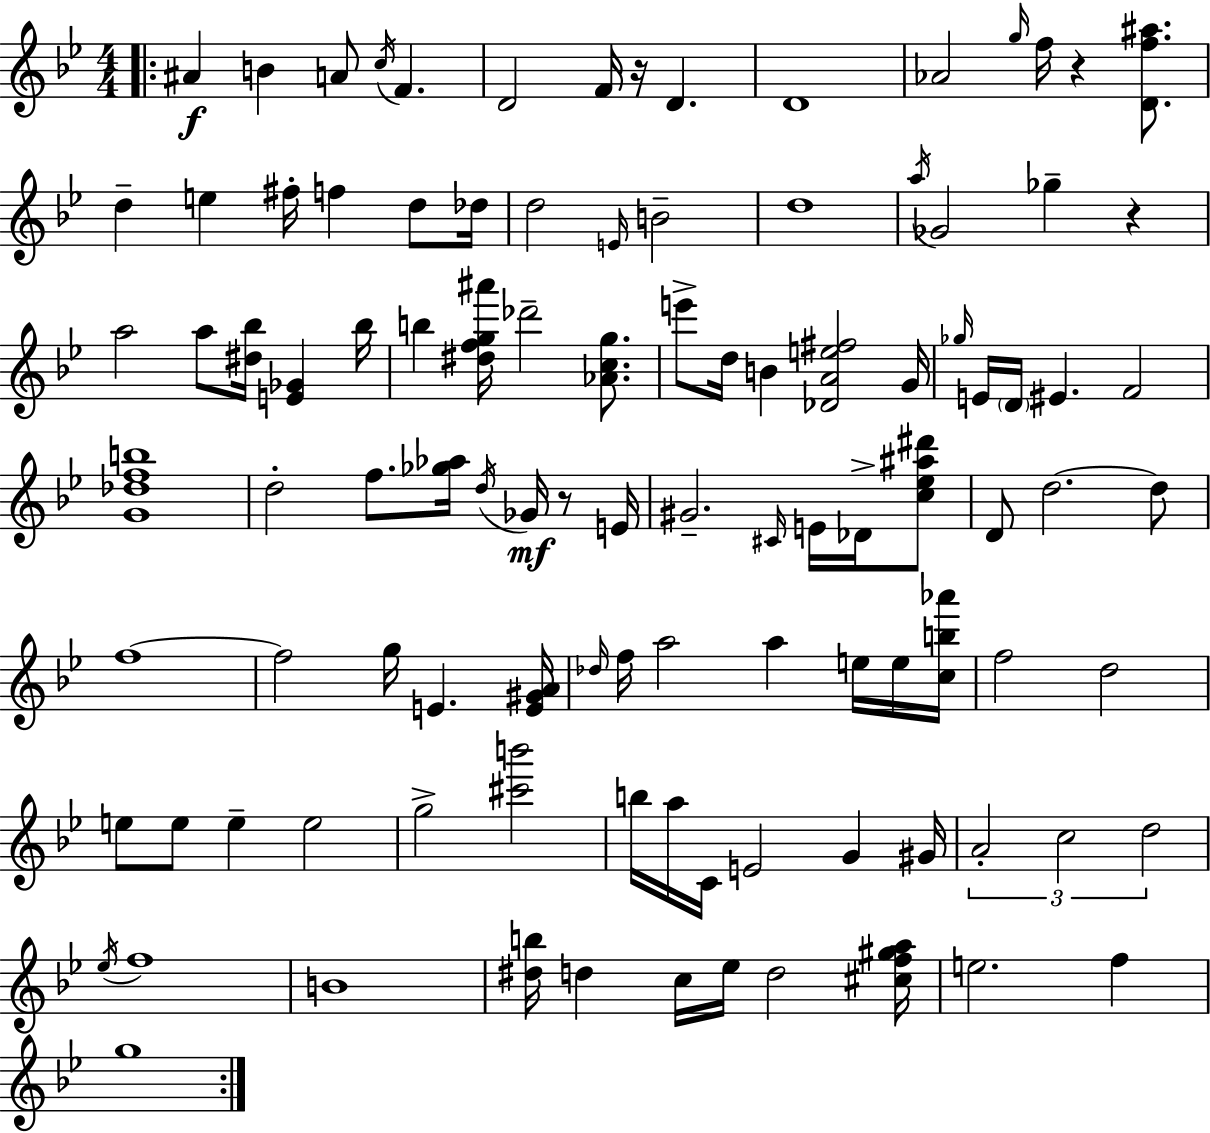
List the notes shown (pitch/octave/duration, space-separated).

A#4/q B4/q A4/e {C5/s} F4/q. D4/h F4/s R/s D4/q. D4/w Ab4/h {G5/s} F5/s R/q [D4,F5,A#5]/e. D5/q E5/q F#5/s F5/q D5/e Db5/s D5/h {E4/s} B4/h D5/w {A5/s} Gb4/h Gb5/q R/q A5/h A5/e [D#5,Bb5]/s [E4,Gb4]/q Bb5/s B5/q [D#5,F5,G5,A#6]/s Db6/h [Ab4,C5,G5]/e. E6/e D5/s B4/q [Db4,A4,E5,F#5]/h G4/s {Gb5/s} E4/s D4/s E#4/q. F4/h [G4,Db5,F5,B5]/w D5/h F5/e. [Gb5,Ab5]/s {D5/s} Gb4/s R/e E4/s G#4/h. {C#4/s} E4/s Db4/s [C5,Eb5,A#5,D#6]/e D4/e D5/h. D5/e F5/w F5/h G5/s E4/q. [E4,G#4,A4]/s {Db5/s} F5/s A5/h A5/q E5/s E5/s [C5,B5,Ab6]/s F5/h D5/h E5/e E5/e E5/q E5/h G5/h [C#6,B6]/h B5/s A5/s C4/s E4/h G4/q G#4/s 3(A4/h C5/h D5/h) {Eb5/s} F5/w B4/w [D#5,B5]/s D5/q C5/s Eb5/s D5/h [C#5,F5,G#5,A5]/s E5/h. F5/q G5/w